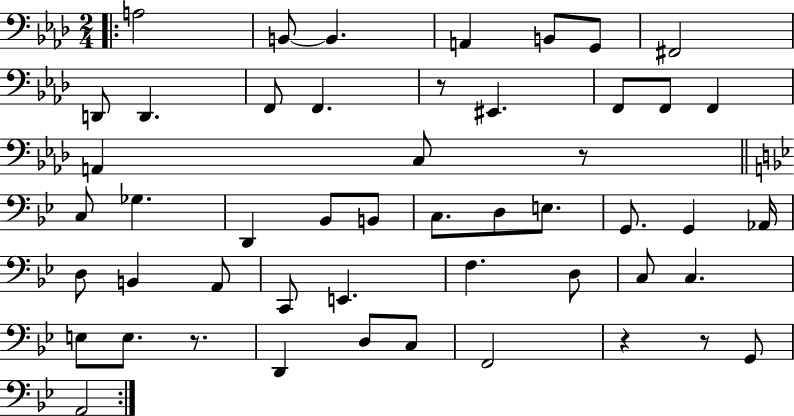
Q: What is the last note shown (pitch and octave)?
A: A2